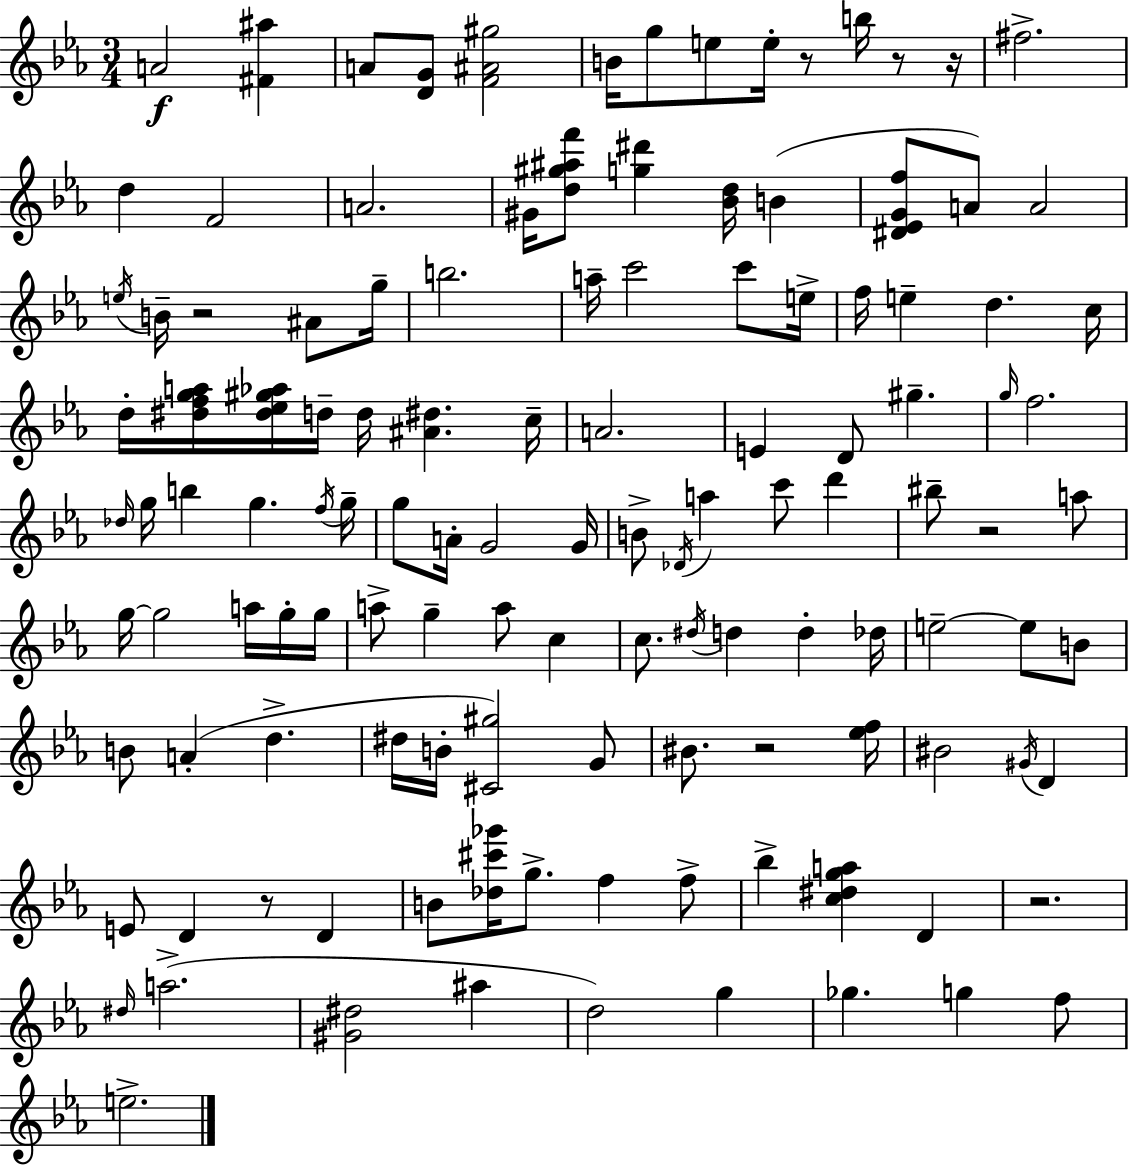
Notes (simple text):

A4/h [F#4,A#5]/q A4/e [D4,G4]/e [F4,A#4,G#5]/h B4/s G5/e E5/e E5/s R/e B5/s R/e R/s F#5/h. D5/q F4/h A4/h. G#4/s [D5,G#5,A#5,F6]/e [G5,D#6]/q [Bb4,D5]/s B4/q [D#4,Eb4,G4,F5]/e A4/e A4/h {E5/s} B4/s R/h A#4/e G5/s B5/h. A5/s C6/h C6/e E5/s F5/s E5/q D5/q. C5/s D5/s [D#5,F5,G5,A5]/s [D#5,Eb5,G#5,Ab5]/s D5/s D5/s [A#4,D#5]/q. C5/s A4/h. E4/q D4/e G#5/q. {G5/s} F5/h. {Db5/s} G5/s B5/q G5/q. {F5/s} G5/s G5/e A4/s G4/h G4/s B4/e {Db4/s} A5/q C6/e D6/q B#5/e R/h A5/e G5/s G5/h A5/s G5/s G5/s A5/e G5/q A5/e C5/q C5/e. {D#5/s} D5/q D5/q Db5/s E5/h E5/e B4/e B4/e A4/q D5/q. D#5/s B4/s [C#4,G#5]/h G4/e B#4/e. R/h [Eb5,F5]/s B#4/h {G#4/s} D4/q E4/e D4/q R/e D4/q B4/e [Db5,C#6,Gb6]/s G5/e. F5/q F5/e Bb5/q [C5,D#5,G5,A5]/q D4/q R/h. {D#5/s} A5/h. [G#4,D#5]/h A#5/q D5/h G5/q Gb5/q. G5/q F5/e E5/h.